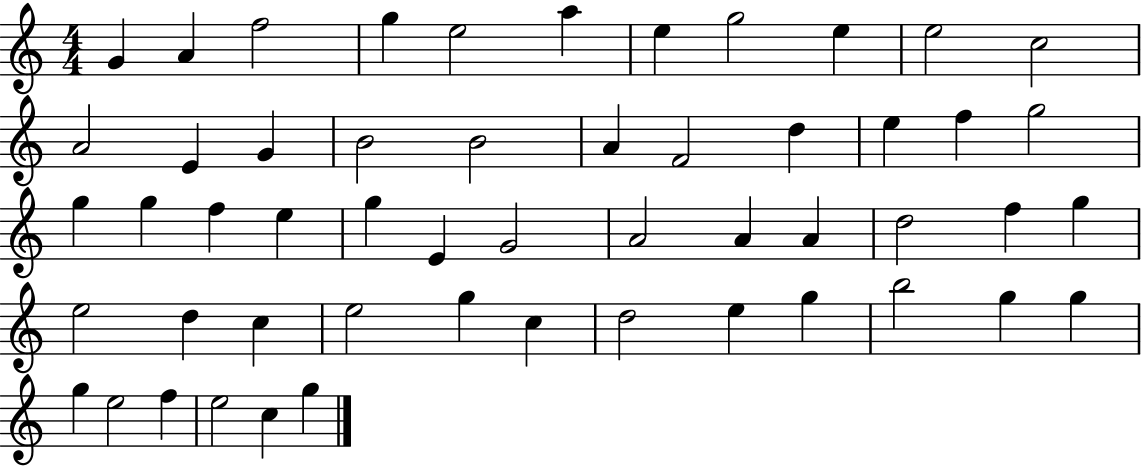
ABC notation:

X:1
T:
M:4/4
L:1/8
K:C
G2 A2 f4 | g2 e4 a2 | e2 g4 e2 | e4 c4 |
A4 E2 G2 | B4 B4 | A2 F4 d2 | e2 f2 g4 |
g2 g2 f2 e2 | g2 E2 G4 | A4 A2 A2 | d4 f2 g2 |
e4 d2 c2 | e4 g2 c2 | d4 e2 g2 | b4 g2 g2 |
g2 e4 f2 | e4 c2 g2 |]